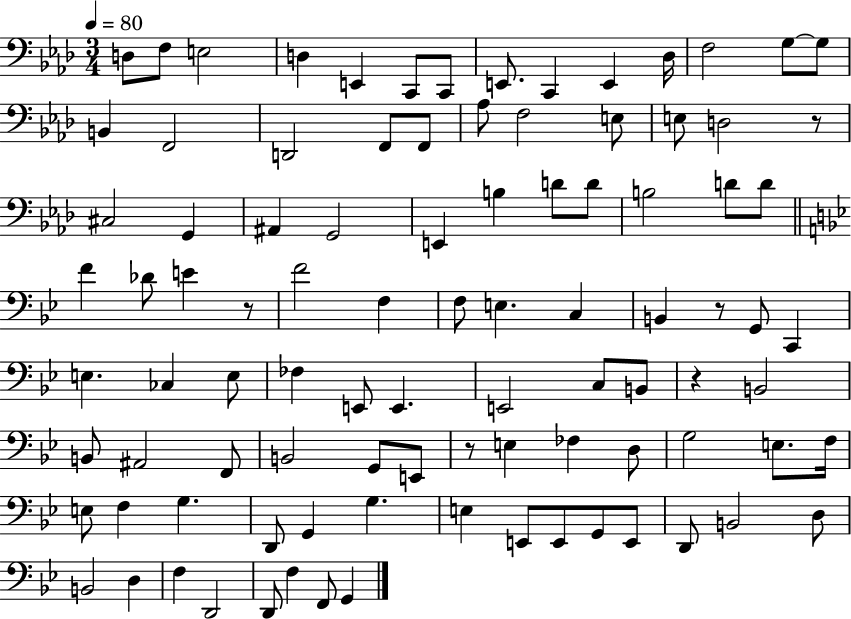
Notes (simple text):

D3/e F3/e E3/h D3/q E2/q C2/e C2/e E2/e. C2/q E2/q Db3/s F3/h G3/e G3/e B2/q F2/h D2/h F2/e F2/e Ab3/e F3/h E3/e E3/e D3/h R/e C#3/h G2/q A#2/q G2/h E2/q B3/q D4/e D4/e B3/h D4/e D4/e F4/q Db4/e E4/q R/e F4/h F3/q F3/e E3/q. C3/q B2/q R/e G2/e C2/q E3/q. Cb3/q E3/e Fb3/q E2/e E2/q. E2/h C3/e B2/e R/q B2/h B2/e A#2/h F2/e B2/h G2/e E2/e R/e E3/q Fb3/q D3/e G3/h E3/e. F3/s E3/e F3/q G3/q. D2/e G2/q G3/q. E3/q E2/e E2/e G2/e E2/e D2/e B2/h D3/e B2/h D3/q F3/q D2/h D2/e F3/q F2/e G2/q